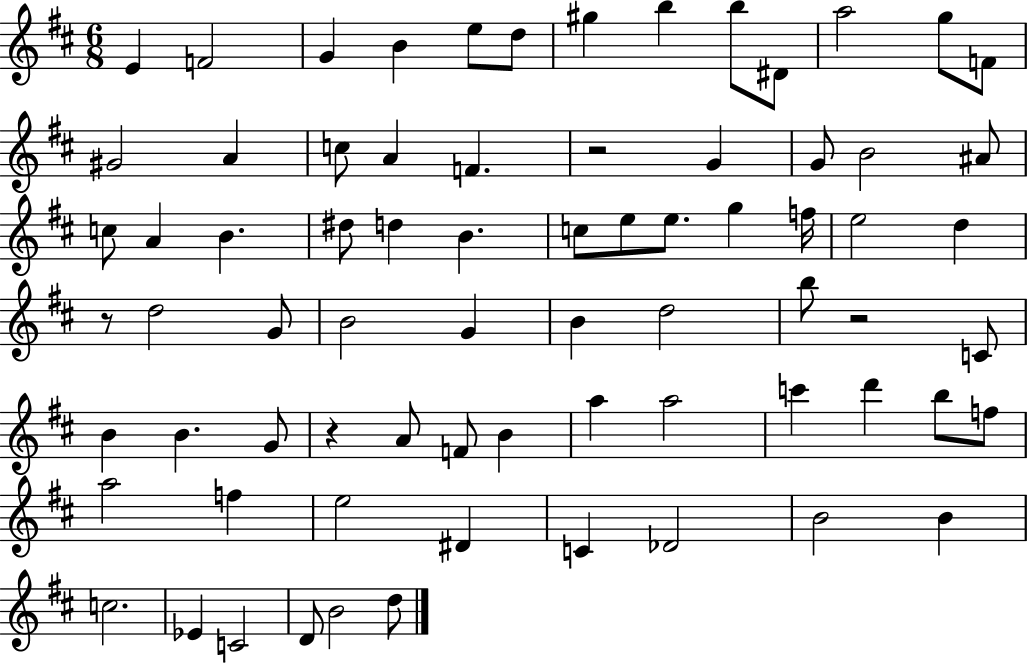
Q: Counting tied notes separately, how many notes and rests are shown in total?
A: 73